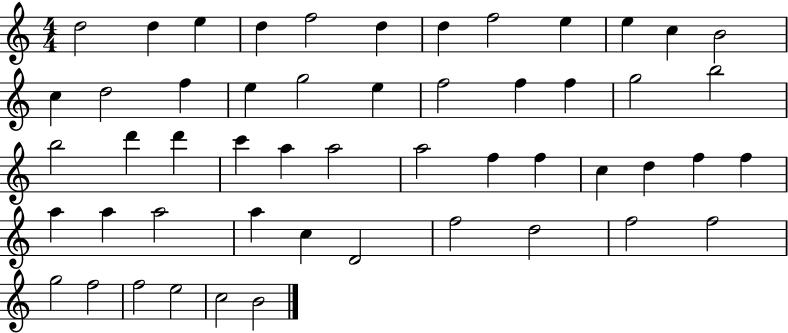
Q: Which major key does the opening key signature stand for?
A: C major